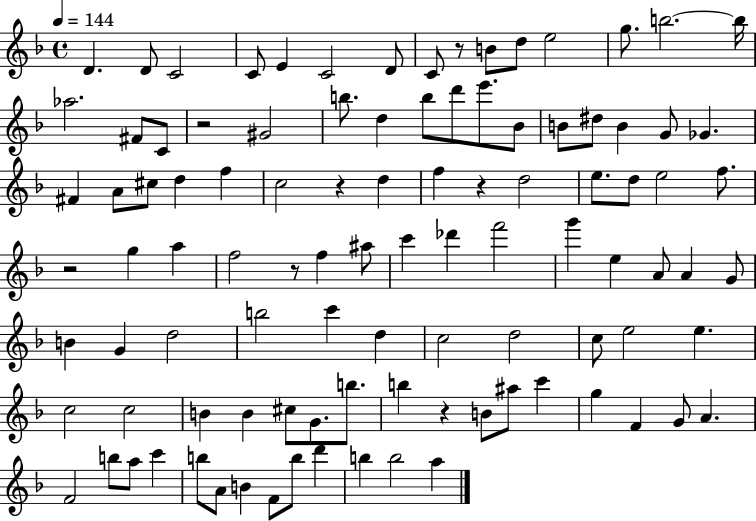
{
  \clef treble
  \time 4/4
  \defaultTimeSignature
  \key f \major
  \tempo 4 = 144
  d'4. d'8 c'2 | c'8 e'4 c'2 d'8 | c'8 r8 b'8 d''8 e''2 | g''8. b''2.~ b''16 | \break aes''2. fis'8 c'8 | r2 gis'2 | b''8. d''4 b''8 d'''8 e'''8. bes'8 | b'8 dis''8 b'4 g'8 ges'4. | \break fis'4 a'8 cis''8 d''4 f''4 | c''2 r4 d''4 | f''4 r4 d''2 | e''8. d''8 e''2 f''8. | \break r2 g''4 a''4 | f''2 r8 f''4 ais''8 | c'''4 des'''4 f'''2 | g'''4 e''4 a'8 a'4 g'8 | \break b'4 g'4 d''2 | b''2 c'''4 d''4 | c''2 d''2 | c''8 e''2 e''4. | \break c''2 c''2 | b'4 b'4 cis''8 g'8. b''8. | b''4 r4 b'8 ais''8 c'''4 | g''4 f'4 g'8 a'4. | \break f'2 b''8 a''8 c'''4 | b''8 a'8 b'4 f'8 b''8 d'''4 | b''4 b''2 a''4 | \bar "|."
}